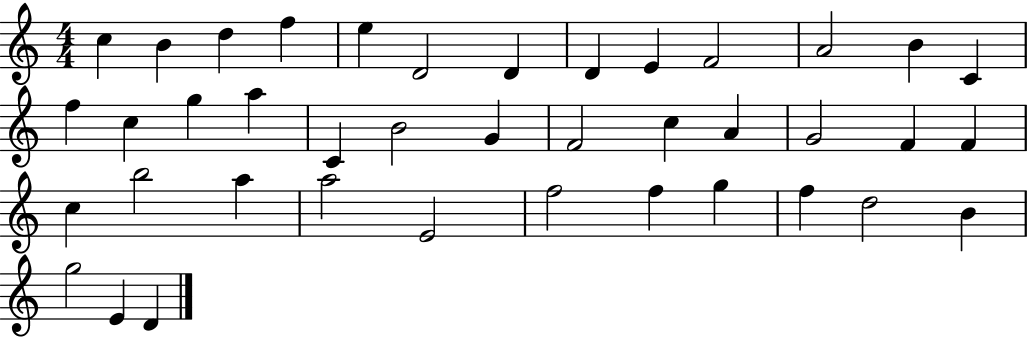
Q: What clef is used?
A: treble